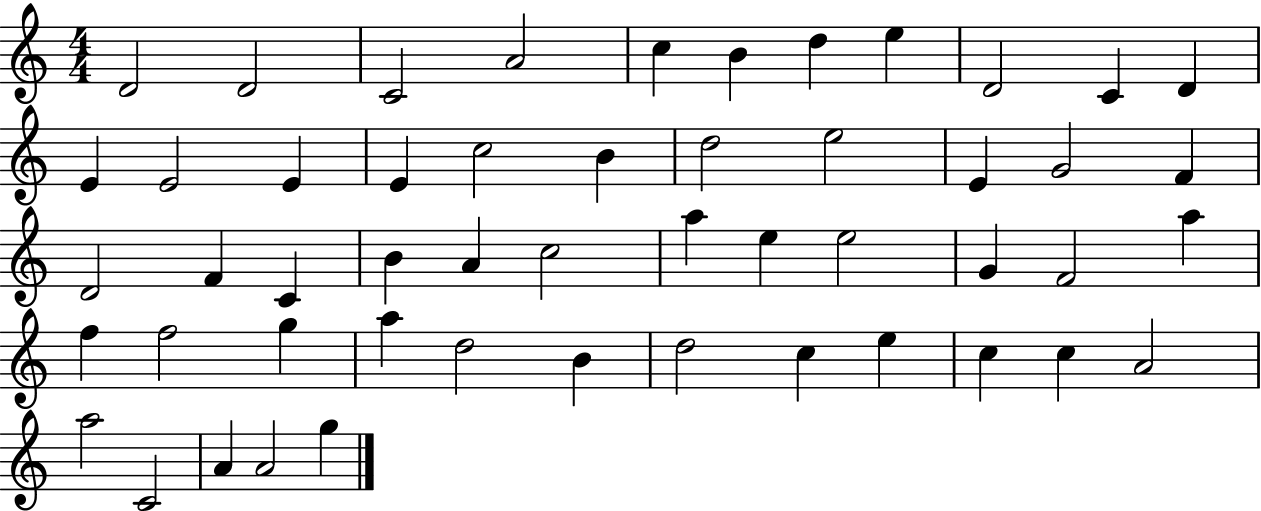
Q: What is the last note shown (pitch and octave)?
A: G5